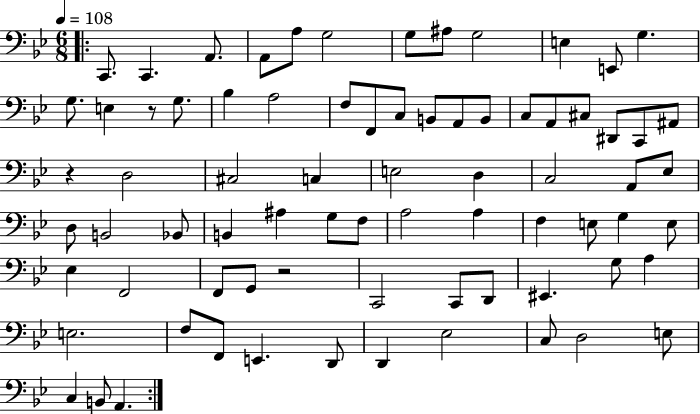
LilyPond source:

{
  \clef bass
  \numericTimeSignature
  \time 6/8
  \key bes \major
  \tempo 4 = 108
  \repeat volta 2 { \bar ".|:" c,8. c,4. a,8. | a,8 a8 g2 | g8 ais8 g2 | e4 e,8 g4. | \break g8. e4 r8 g8. | bes4 a2 | f8 f,8 c8 b,8 a,8 b,8 | c8 a,8 cis8 dis,8 c,8 ais,8 | \break r4 d2 | cis2 c4 | e2 d4 | c2 a,8 ees8 | \break d8 b,2 bes,8 | b,4 ais4 g8 f8 | a2 a4 | f4 e8 g4 e8 | \break ees4 f,2 | f,8 g,8 r2 | c,2 c,8 d,8 | eis,4. g8 a4 | \break e2. | f8 f,8 e,4. d,8 | d,4 ees2 | c8 d2 e8 | \break c4 b,8 a,4. | }
}